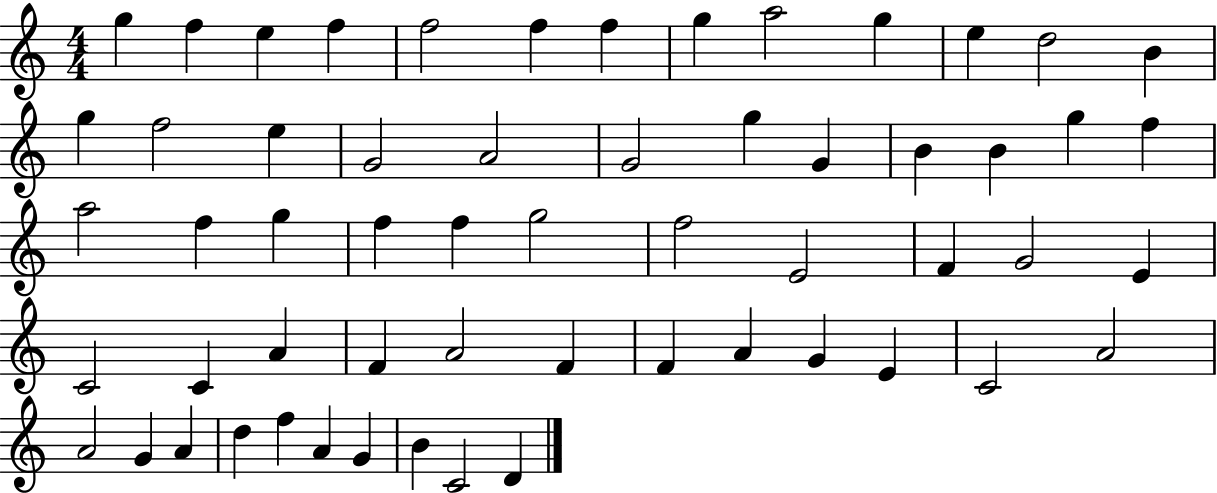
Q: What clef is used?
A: treble